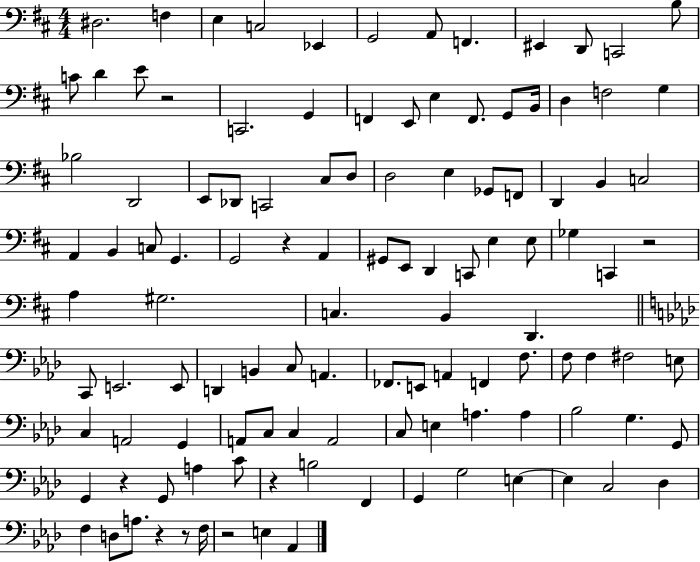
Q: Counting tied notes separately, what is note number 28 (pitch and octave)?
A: D2